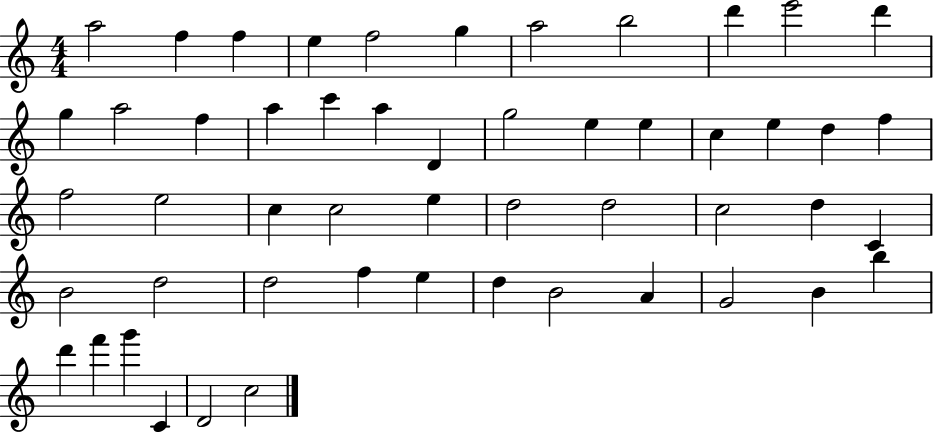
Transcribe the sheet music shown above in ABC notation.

X:1
T:
M:4/4
L:1/8
K:C
a4 f2 f2 | e2 f4 g2 | a4 b4 | d'2 e'4 d'2 |
g2 a4 f2 | a2 c'2 a2 D2 | g4 e2 e2 | c2 e2 d2 f2 |
f4 e4 | c2 c4 e2 | d4 d4 | c4 d2 C2 |
B4 d4 | d4 f2 e2 | d2 B4 A2 | G4 B2 b2 |
d'2 f'2 g'2 C2 | D4 c4 |]